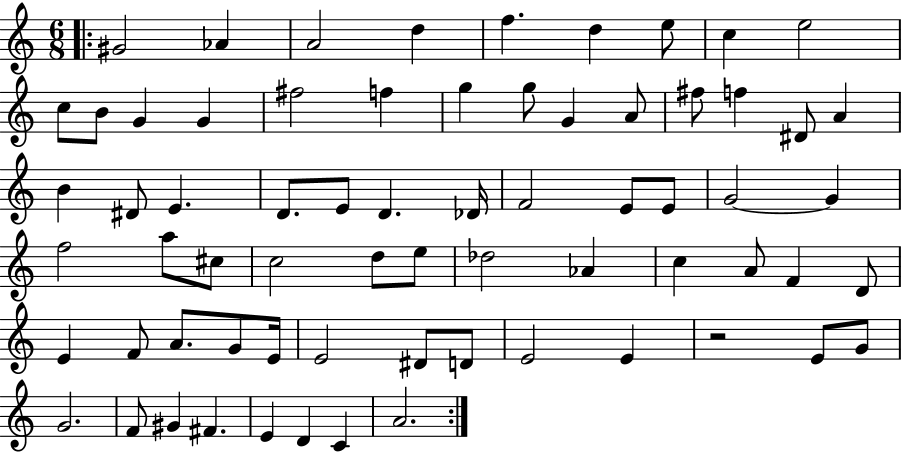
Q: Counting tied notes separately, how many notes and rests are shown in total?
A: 68